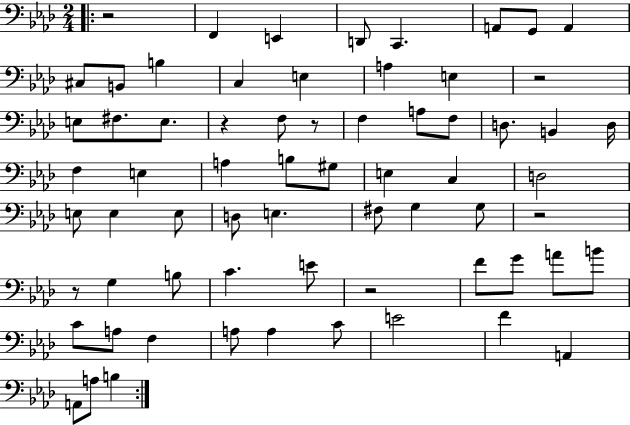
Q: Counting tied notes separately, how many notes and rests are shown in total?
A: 67